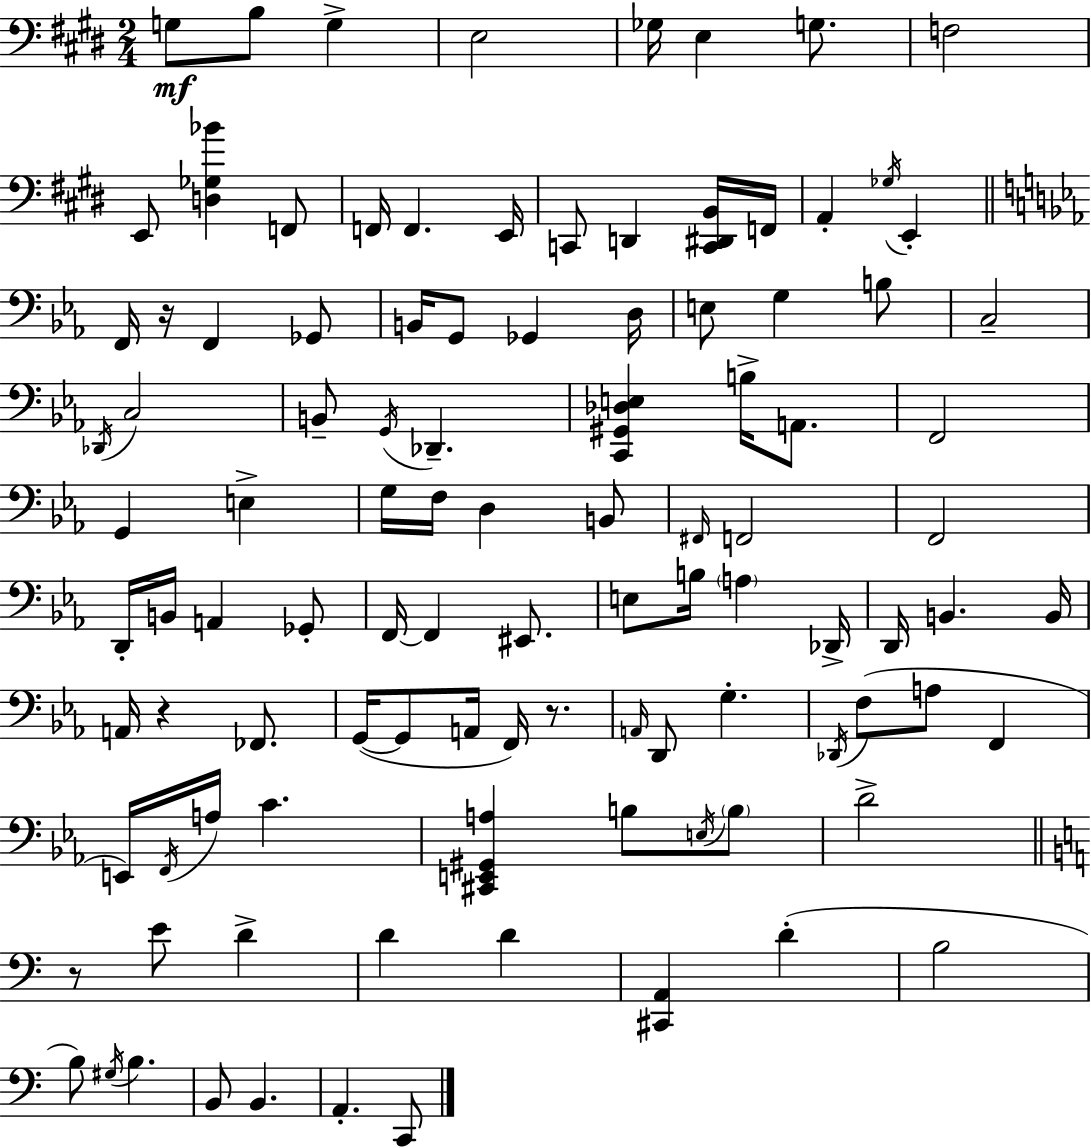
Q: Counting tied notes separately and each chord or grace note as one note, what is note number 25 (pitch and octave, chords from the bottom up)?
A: B2